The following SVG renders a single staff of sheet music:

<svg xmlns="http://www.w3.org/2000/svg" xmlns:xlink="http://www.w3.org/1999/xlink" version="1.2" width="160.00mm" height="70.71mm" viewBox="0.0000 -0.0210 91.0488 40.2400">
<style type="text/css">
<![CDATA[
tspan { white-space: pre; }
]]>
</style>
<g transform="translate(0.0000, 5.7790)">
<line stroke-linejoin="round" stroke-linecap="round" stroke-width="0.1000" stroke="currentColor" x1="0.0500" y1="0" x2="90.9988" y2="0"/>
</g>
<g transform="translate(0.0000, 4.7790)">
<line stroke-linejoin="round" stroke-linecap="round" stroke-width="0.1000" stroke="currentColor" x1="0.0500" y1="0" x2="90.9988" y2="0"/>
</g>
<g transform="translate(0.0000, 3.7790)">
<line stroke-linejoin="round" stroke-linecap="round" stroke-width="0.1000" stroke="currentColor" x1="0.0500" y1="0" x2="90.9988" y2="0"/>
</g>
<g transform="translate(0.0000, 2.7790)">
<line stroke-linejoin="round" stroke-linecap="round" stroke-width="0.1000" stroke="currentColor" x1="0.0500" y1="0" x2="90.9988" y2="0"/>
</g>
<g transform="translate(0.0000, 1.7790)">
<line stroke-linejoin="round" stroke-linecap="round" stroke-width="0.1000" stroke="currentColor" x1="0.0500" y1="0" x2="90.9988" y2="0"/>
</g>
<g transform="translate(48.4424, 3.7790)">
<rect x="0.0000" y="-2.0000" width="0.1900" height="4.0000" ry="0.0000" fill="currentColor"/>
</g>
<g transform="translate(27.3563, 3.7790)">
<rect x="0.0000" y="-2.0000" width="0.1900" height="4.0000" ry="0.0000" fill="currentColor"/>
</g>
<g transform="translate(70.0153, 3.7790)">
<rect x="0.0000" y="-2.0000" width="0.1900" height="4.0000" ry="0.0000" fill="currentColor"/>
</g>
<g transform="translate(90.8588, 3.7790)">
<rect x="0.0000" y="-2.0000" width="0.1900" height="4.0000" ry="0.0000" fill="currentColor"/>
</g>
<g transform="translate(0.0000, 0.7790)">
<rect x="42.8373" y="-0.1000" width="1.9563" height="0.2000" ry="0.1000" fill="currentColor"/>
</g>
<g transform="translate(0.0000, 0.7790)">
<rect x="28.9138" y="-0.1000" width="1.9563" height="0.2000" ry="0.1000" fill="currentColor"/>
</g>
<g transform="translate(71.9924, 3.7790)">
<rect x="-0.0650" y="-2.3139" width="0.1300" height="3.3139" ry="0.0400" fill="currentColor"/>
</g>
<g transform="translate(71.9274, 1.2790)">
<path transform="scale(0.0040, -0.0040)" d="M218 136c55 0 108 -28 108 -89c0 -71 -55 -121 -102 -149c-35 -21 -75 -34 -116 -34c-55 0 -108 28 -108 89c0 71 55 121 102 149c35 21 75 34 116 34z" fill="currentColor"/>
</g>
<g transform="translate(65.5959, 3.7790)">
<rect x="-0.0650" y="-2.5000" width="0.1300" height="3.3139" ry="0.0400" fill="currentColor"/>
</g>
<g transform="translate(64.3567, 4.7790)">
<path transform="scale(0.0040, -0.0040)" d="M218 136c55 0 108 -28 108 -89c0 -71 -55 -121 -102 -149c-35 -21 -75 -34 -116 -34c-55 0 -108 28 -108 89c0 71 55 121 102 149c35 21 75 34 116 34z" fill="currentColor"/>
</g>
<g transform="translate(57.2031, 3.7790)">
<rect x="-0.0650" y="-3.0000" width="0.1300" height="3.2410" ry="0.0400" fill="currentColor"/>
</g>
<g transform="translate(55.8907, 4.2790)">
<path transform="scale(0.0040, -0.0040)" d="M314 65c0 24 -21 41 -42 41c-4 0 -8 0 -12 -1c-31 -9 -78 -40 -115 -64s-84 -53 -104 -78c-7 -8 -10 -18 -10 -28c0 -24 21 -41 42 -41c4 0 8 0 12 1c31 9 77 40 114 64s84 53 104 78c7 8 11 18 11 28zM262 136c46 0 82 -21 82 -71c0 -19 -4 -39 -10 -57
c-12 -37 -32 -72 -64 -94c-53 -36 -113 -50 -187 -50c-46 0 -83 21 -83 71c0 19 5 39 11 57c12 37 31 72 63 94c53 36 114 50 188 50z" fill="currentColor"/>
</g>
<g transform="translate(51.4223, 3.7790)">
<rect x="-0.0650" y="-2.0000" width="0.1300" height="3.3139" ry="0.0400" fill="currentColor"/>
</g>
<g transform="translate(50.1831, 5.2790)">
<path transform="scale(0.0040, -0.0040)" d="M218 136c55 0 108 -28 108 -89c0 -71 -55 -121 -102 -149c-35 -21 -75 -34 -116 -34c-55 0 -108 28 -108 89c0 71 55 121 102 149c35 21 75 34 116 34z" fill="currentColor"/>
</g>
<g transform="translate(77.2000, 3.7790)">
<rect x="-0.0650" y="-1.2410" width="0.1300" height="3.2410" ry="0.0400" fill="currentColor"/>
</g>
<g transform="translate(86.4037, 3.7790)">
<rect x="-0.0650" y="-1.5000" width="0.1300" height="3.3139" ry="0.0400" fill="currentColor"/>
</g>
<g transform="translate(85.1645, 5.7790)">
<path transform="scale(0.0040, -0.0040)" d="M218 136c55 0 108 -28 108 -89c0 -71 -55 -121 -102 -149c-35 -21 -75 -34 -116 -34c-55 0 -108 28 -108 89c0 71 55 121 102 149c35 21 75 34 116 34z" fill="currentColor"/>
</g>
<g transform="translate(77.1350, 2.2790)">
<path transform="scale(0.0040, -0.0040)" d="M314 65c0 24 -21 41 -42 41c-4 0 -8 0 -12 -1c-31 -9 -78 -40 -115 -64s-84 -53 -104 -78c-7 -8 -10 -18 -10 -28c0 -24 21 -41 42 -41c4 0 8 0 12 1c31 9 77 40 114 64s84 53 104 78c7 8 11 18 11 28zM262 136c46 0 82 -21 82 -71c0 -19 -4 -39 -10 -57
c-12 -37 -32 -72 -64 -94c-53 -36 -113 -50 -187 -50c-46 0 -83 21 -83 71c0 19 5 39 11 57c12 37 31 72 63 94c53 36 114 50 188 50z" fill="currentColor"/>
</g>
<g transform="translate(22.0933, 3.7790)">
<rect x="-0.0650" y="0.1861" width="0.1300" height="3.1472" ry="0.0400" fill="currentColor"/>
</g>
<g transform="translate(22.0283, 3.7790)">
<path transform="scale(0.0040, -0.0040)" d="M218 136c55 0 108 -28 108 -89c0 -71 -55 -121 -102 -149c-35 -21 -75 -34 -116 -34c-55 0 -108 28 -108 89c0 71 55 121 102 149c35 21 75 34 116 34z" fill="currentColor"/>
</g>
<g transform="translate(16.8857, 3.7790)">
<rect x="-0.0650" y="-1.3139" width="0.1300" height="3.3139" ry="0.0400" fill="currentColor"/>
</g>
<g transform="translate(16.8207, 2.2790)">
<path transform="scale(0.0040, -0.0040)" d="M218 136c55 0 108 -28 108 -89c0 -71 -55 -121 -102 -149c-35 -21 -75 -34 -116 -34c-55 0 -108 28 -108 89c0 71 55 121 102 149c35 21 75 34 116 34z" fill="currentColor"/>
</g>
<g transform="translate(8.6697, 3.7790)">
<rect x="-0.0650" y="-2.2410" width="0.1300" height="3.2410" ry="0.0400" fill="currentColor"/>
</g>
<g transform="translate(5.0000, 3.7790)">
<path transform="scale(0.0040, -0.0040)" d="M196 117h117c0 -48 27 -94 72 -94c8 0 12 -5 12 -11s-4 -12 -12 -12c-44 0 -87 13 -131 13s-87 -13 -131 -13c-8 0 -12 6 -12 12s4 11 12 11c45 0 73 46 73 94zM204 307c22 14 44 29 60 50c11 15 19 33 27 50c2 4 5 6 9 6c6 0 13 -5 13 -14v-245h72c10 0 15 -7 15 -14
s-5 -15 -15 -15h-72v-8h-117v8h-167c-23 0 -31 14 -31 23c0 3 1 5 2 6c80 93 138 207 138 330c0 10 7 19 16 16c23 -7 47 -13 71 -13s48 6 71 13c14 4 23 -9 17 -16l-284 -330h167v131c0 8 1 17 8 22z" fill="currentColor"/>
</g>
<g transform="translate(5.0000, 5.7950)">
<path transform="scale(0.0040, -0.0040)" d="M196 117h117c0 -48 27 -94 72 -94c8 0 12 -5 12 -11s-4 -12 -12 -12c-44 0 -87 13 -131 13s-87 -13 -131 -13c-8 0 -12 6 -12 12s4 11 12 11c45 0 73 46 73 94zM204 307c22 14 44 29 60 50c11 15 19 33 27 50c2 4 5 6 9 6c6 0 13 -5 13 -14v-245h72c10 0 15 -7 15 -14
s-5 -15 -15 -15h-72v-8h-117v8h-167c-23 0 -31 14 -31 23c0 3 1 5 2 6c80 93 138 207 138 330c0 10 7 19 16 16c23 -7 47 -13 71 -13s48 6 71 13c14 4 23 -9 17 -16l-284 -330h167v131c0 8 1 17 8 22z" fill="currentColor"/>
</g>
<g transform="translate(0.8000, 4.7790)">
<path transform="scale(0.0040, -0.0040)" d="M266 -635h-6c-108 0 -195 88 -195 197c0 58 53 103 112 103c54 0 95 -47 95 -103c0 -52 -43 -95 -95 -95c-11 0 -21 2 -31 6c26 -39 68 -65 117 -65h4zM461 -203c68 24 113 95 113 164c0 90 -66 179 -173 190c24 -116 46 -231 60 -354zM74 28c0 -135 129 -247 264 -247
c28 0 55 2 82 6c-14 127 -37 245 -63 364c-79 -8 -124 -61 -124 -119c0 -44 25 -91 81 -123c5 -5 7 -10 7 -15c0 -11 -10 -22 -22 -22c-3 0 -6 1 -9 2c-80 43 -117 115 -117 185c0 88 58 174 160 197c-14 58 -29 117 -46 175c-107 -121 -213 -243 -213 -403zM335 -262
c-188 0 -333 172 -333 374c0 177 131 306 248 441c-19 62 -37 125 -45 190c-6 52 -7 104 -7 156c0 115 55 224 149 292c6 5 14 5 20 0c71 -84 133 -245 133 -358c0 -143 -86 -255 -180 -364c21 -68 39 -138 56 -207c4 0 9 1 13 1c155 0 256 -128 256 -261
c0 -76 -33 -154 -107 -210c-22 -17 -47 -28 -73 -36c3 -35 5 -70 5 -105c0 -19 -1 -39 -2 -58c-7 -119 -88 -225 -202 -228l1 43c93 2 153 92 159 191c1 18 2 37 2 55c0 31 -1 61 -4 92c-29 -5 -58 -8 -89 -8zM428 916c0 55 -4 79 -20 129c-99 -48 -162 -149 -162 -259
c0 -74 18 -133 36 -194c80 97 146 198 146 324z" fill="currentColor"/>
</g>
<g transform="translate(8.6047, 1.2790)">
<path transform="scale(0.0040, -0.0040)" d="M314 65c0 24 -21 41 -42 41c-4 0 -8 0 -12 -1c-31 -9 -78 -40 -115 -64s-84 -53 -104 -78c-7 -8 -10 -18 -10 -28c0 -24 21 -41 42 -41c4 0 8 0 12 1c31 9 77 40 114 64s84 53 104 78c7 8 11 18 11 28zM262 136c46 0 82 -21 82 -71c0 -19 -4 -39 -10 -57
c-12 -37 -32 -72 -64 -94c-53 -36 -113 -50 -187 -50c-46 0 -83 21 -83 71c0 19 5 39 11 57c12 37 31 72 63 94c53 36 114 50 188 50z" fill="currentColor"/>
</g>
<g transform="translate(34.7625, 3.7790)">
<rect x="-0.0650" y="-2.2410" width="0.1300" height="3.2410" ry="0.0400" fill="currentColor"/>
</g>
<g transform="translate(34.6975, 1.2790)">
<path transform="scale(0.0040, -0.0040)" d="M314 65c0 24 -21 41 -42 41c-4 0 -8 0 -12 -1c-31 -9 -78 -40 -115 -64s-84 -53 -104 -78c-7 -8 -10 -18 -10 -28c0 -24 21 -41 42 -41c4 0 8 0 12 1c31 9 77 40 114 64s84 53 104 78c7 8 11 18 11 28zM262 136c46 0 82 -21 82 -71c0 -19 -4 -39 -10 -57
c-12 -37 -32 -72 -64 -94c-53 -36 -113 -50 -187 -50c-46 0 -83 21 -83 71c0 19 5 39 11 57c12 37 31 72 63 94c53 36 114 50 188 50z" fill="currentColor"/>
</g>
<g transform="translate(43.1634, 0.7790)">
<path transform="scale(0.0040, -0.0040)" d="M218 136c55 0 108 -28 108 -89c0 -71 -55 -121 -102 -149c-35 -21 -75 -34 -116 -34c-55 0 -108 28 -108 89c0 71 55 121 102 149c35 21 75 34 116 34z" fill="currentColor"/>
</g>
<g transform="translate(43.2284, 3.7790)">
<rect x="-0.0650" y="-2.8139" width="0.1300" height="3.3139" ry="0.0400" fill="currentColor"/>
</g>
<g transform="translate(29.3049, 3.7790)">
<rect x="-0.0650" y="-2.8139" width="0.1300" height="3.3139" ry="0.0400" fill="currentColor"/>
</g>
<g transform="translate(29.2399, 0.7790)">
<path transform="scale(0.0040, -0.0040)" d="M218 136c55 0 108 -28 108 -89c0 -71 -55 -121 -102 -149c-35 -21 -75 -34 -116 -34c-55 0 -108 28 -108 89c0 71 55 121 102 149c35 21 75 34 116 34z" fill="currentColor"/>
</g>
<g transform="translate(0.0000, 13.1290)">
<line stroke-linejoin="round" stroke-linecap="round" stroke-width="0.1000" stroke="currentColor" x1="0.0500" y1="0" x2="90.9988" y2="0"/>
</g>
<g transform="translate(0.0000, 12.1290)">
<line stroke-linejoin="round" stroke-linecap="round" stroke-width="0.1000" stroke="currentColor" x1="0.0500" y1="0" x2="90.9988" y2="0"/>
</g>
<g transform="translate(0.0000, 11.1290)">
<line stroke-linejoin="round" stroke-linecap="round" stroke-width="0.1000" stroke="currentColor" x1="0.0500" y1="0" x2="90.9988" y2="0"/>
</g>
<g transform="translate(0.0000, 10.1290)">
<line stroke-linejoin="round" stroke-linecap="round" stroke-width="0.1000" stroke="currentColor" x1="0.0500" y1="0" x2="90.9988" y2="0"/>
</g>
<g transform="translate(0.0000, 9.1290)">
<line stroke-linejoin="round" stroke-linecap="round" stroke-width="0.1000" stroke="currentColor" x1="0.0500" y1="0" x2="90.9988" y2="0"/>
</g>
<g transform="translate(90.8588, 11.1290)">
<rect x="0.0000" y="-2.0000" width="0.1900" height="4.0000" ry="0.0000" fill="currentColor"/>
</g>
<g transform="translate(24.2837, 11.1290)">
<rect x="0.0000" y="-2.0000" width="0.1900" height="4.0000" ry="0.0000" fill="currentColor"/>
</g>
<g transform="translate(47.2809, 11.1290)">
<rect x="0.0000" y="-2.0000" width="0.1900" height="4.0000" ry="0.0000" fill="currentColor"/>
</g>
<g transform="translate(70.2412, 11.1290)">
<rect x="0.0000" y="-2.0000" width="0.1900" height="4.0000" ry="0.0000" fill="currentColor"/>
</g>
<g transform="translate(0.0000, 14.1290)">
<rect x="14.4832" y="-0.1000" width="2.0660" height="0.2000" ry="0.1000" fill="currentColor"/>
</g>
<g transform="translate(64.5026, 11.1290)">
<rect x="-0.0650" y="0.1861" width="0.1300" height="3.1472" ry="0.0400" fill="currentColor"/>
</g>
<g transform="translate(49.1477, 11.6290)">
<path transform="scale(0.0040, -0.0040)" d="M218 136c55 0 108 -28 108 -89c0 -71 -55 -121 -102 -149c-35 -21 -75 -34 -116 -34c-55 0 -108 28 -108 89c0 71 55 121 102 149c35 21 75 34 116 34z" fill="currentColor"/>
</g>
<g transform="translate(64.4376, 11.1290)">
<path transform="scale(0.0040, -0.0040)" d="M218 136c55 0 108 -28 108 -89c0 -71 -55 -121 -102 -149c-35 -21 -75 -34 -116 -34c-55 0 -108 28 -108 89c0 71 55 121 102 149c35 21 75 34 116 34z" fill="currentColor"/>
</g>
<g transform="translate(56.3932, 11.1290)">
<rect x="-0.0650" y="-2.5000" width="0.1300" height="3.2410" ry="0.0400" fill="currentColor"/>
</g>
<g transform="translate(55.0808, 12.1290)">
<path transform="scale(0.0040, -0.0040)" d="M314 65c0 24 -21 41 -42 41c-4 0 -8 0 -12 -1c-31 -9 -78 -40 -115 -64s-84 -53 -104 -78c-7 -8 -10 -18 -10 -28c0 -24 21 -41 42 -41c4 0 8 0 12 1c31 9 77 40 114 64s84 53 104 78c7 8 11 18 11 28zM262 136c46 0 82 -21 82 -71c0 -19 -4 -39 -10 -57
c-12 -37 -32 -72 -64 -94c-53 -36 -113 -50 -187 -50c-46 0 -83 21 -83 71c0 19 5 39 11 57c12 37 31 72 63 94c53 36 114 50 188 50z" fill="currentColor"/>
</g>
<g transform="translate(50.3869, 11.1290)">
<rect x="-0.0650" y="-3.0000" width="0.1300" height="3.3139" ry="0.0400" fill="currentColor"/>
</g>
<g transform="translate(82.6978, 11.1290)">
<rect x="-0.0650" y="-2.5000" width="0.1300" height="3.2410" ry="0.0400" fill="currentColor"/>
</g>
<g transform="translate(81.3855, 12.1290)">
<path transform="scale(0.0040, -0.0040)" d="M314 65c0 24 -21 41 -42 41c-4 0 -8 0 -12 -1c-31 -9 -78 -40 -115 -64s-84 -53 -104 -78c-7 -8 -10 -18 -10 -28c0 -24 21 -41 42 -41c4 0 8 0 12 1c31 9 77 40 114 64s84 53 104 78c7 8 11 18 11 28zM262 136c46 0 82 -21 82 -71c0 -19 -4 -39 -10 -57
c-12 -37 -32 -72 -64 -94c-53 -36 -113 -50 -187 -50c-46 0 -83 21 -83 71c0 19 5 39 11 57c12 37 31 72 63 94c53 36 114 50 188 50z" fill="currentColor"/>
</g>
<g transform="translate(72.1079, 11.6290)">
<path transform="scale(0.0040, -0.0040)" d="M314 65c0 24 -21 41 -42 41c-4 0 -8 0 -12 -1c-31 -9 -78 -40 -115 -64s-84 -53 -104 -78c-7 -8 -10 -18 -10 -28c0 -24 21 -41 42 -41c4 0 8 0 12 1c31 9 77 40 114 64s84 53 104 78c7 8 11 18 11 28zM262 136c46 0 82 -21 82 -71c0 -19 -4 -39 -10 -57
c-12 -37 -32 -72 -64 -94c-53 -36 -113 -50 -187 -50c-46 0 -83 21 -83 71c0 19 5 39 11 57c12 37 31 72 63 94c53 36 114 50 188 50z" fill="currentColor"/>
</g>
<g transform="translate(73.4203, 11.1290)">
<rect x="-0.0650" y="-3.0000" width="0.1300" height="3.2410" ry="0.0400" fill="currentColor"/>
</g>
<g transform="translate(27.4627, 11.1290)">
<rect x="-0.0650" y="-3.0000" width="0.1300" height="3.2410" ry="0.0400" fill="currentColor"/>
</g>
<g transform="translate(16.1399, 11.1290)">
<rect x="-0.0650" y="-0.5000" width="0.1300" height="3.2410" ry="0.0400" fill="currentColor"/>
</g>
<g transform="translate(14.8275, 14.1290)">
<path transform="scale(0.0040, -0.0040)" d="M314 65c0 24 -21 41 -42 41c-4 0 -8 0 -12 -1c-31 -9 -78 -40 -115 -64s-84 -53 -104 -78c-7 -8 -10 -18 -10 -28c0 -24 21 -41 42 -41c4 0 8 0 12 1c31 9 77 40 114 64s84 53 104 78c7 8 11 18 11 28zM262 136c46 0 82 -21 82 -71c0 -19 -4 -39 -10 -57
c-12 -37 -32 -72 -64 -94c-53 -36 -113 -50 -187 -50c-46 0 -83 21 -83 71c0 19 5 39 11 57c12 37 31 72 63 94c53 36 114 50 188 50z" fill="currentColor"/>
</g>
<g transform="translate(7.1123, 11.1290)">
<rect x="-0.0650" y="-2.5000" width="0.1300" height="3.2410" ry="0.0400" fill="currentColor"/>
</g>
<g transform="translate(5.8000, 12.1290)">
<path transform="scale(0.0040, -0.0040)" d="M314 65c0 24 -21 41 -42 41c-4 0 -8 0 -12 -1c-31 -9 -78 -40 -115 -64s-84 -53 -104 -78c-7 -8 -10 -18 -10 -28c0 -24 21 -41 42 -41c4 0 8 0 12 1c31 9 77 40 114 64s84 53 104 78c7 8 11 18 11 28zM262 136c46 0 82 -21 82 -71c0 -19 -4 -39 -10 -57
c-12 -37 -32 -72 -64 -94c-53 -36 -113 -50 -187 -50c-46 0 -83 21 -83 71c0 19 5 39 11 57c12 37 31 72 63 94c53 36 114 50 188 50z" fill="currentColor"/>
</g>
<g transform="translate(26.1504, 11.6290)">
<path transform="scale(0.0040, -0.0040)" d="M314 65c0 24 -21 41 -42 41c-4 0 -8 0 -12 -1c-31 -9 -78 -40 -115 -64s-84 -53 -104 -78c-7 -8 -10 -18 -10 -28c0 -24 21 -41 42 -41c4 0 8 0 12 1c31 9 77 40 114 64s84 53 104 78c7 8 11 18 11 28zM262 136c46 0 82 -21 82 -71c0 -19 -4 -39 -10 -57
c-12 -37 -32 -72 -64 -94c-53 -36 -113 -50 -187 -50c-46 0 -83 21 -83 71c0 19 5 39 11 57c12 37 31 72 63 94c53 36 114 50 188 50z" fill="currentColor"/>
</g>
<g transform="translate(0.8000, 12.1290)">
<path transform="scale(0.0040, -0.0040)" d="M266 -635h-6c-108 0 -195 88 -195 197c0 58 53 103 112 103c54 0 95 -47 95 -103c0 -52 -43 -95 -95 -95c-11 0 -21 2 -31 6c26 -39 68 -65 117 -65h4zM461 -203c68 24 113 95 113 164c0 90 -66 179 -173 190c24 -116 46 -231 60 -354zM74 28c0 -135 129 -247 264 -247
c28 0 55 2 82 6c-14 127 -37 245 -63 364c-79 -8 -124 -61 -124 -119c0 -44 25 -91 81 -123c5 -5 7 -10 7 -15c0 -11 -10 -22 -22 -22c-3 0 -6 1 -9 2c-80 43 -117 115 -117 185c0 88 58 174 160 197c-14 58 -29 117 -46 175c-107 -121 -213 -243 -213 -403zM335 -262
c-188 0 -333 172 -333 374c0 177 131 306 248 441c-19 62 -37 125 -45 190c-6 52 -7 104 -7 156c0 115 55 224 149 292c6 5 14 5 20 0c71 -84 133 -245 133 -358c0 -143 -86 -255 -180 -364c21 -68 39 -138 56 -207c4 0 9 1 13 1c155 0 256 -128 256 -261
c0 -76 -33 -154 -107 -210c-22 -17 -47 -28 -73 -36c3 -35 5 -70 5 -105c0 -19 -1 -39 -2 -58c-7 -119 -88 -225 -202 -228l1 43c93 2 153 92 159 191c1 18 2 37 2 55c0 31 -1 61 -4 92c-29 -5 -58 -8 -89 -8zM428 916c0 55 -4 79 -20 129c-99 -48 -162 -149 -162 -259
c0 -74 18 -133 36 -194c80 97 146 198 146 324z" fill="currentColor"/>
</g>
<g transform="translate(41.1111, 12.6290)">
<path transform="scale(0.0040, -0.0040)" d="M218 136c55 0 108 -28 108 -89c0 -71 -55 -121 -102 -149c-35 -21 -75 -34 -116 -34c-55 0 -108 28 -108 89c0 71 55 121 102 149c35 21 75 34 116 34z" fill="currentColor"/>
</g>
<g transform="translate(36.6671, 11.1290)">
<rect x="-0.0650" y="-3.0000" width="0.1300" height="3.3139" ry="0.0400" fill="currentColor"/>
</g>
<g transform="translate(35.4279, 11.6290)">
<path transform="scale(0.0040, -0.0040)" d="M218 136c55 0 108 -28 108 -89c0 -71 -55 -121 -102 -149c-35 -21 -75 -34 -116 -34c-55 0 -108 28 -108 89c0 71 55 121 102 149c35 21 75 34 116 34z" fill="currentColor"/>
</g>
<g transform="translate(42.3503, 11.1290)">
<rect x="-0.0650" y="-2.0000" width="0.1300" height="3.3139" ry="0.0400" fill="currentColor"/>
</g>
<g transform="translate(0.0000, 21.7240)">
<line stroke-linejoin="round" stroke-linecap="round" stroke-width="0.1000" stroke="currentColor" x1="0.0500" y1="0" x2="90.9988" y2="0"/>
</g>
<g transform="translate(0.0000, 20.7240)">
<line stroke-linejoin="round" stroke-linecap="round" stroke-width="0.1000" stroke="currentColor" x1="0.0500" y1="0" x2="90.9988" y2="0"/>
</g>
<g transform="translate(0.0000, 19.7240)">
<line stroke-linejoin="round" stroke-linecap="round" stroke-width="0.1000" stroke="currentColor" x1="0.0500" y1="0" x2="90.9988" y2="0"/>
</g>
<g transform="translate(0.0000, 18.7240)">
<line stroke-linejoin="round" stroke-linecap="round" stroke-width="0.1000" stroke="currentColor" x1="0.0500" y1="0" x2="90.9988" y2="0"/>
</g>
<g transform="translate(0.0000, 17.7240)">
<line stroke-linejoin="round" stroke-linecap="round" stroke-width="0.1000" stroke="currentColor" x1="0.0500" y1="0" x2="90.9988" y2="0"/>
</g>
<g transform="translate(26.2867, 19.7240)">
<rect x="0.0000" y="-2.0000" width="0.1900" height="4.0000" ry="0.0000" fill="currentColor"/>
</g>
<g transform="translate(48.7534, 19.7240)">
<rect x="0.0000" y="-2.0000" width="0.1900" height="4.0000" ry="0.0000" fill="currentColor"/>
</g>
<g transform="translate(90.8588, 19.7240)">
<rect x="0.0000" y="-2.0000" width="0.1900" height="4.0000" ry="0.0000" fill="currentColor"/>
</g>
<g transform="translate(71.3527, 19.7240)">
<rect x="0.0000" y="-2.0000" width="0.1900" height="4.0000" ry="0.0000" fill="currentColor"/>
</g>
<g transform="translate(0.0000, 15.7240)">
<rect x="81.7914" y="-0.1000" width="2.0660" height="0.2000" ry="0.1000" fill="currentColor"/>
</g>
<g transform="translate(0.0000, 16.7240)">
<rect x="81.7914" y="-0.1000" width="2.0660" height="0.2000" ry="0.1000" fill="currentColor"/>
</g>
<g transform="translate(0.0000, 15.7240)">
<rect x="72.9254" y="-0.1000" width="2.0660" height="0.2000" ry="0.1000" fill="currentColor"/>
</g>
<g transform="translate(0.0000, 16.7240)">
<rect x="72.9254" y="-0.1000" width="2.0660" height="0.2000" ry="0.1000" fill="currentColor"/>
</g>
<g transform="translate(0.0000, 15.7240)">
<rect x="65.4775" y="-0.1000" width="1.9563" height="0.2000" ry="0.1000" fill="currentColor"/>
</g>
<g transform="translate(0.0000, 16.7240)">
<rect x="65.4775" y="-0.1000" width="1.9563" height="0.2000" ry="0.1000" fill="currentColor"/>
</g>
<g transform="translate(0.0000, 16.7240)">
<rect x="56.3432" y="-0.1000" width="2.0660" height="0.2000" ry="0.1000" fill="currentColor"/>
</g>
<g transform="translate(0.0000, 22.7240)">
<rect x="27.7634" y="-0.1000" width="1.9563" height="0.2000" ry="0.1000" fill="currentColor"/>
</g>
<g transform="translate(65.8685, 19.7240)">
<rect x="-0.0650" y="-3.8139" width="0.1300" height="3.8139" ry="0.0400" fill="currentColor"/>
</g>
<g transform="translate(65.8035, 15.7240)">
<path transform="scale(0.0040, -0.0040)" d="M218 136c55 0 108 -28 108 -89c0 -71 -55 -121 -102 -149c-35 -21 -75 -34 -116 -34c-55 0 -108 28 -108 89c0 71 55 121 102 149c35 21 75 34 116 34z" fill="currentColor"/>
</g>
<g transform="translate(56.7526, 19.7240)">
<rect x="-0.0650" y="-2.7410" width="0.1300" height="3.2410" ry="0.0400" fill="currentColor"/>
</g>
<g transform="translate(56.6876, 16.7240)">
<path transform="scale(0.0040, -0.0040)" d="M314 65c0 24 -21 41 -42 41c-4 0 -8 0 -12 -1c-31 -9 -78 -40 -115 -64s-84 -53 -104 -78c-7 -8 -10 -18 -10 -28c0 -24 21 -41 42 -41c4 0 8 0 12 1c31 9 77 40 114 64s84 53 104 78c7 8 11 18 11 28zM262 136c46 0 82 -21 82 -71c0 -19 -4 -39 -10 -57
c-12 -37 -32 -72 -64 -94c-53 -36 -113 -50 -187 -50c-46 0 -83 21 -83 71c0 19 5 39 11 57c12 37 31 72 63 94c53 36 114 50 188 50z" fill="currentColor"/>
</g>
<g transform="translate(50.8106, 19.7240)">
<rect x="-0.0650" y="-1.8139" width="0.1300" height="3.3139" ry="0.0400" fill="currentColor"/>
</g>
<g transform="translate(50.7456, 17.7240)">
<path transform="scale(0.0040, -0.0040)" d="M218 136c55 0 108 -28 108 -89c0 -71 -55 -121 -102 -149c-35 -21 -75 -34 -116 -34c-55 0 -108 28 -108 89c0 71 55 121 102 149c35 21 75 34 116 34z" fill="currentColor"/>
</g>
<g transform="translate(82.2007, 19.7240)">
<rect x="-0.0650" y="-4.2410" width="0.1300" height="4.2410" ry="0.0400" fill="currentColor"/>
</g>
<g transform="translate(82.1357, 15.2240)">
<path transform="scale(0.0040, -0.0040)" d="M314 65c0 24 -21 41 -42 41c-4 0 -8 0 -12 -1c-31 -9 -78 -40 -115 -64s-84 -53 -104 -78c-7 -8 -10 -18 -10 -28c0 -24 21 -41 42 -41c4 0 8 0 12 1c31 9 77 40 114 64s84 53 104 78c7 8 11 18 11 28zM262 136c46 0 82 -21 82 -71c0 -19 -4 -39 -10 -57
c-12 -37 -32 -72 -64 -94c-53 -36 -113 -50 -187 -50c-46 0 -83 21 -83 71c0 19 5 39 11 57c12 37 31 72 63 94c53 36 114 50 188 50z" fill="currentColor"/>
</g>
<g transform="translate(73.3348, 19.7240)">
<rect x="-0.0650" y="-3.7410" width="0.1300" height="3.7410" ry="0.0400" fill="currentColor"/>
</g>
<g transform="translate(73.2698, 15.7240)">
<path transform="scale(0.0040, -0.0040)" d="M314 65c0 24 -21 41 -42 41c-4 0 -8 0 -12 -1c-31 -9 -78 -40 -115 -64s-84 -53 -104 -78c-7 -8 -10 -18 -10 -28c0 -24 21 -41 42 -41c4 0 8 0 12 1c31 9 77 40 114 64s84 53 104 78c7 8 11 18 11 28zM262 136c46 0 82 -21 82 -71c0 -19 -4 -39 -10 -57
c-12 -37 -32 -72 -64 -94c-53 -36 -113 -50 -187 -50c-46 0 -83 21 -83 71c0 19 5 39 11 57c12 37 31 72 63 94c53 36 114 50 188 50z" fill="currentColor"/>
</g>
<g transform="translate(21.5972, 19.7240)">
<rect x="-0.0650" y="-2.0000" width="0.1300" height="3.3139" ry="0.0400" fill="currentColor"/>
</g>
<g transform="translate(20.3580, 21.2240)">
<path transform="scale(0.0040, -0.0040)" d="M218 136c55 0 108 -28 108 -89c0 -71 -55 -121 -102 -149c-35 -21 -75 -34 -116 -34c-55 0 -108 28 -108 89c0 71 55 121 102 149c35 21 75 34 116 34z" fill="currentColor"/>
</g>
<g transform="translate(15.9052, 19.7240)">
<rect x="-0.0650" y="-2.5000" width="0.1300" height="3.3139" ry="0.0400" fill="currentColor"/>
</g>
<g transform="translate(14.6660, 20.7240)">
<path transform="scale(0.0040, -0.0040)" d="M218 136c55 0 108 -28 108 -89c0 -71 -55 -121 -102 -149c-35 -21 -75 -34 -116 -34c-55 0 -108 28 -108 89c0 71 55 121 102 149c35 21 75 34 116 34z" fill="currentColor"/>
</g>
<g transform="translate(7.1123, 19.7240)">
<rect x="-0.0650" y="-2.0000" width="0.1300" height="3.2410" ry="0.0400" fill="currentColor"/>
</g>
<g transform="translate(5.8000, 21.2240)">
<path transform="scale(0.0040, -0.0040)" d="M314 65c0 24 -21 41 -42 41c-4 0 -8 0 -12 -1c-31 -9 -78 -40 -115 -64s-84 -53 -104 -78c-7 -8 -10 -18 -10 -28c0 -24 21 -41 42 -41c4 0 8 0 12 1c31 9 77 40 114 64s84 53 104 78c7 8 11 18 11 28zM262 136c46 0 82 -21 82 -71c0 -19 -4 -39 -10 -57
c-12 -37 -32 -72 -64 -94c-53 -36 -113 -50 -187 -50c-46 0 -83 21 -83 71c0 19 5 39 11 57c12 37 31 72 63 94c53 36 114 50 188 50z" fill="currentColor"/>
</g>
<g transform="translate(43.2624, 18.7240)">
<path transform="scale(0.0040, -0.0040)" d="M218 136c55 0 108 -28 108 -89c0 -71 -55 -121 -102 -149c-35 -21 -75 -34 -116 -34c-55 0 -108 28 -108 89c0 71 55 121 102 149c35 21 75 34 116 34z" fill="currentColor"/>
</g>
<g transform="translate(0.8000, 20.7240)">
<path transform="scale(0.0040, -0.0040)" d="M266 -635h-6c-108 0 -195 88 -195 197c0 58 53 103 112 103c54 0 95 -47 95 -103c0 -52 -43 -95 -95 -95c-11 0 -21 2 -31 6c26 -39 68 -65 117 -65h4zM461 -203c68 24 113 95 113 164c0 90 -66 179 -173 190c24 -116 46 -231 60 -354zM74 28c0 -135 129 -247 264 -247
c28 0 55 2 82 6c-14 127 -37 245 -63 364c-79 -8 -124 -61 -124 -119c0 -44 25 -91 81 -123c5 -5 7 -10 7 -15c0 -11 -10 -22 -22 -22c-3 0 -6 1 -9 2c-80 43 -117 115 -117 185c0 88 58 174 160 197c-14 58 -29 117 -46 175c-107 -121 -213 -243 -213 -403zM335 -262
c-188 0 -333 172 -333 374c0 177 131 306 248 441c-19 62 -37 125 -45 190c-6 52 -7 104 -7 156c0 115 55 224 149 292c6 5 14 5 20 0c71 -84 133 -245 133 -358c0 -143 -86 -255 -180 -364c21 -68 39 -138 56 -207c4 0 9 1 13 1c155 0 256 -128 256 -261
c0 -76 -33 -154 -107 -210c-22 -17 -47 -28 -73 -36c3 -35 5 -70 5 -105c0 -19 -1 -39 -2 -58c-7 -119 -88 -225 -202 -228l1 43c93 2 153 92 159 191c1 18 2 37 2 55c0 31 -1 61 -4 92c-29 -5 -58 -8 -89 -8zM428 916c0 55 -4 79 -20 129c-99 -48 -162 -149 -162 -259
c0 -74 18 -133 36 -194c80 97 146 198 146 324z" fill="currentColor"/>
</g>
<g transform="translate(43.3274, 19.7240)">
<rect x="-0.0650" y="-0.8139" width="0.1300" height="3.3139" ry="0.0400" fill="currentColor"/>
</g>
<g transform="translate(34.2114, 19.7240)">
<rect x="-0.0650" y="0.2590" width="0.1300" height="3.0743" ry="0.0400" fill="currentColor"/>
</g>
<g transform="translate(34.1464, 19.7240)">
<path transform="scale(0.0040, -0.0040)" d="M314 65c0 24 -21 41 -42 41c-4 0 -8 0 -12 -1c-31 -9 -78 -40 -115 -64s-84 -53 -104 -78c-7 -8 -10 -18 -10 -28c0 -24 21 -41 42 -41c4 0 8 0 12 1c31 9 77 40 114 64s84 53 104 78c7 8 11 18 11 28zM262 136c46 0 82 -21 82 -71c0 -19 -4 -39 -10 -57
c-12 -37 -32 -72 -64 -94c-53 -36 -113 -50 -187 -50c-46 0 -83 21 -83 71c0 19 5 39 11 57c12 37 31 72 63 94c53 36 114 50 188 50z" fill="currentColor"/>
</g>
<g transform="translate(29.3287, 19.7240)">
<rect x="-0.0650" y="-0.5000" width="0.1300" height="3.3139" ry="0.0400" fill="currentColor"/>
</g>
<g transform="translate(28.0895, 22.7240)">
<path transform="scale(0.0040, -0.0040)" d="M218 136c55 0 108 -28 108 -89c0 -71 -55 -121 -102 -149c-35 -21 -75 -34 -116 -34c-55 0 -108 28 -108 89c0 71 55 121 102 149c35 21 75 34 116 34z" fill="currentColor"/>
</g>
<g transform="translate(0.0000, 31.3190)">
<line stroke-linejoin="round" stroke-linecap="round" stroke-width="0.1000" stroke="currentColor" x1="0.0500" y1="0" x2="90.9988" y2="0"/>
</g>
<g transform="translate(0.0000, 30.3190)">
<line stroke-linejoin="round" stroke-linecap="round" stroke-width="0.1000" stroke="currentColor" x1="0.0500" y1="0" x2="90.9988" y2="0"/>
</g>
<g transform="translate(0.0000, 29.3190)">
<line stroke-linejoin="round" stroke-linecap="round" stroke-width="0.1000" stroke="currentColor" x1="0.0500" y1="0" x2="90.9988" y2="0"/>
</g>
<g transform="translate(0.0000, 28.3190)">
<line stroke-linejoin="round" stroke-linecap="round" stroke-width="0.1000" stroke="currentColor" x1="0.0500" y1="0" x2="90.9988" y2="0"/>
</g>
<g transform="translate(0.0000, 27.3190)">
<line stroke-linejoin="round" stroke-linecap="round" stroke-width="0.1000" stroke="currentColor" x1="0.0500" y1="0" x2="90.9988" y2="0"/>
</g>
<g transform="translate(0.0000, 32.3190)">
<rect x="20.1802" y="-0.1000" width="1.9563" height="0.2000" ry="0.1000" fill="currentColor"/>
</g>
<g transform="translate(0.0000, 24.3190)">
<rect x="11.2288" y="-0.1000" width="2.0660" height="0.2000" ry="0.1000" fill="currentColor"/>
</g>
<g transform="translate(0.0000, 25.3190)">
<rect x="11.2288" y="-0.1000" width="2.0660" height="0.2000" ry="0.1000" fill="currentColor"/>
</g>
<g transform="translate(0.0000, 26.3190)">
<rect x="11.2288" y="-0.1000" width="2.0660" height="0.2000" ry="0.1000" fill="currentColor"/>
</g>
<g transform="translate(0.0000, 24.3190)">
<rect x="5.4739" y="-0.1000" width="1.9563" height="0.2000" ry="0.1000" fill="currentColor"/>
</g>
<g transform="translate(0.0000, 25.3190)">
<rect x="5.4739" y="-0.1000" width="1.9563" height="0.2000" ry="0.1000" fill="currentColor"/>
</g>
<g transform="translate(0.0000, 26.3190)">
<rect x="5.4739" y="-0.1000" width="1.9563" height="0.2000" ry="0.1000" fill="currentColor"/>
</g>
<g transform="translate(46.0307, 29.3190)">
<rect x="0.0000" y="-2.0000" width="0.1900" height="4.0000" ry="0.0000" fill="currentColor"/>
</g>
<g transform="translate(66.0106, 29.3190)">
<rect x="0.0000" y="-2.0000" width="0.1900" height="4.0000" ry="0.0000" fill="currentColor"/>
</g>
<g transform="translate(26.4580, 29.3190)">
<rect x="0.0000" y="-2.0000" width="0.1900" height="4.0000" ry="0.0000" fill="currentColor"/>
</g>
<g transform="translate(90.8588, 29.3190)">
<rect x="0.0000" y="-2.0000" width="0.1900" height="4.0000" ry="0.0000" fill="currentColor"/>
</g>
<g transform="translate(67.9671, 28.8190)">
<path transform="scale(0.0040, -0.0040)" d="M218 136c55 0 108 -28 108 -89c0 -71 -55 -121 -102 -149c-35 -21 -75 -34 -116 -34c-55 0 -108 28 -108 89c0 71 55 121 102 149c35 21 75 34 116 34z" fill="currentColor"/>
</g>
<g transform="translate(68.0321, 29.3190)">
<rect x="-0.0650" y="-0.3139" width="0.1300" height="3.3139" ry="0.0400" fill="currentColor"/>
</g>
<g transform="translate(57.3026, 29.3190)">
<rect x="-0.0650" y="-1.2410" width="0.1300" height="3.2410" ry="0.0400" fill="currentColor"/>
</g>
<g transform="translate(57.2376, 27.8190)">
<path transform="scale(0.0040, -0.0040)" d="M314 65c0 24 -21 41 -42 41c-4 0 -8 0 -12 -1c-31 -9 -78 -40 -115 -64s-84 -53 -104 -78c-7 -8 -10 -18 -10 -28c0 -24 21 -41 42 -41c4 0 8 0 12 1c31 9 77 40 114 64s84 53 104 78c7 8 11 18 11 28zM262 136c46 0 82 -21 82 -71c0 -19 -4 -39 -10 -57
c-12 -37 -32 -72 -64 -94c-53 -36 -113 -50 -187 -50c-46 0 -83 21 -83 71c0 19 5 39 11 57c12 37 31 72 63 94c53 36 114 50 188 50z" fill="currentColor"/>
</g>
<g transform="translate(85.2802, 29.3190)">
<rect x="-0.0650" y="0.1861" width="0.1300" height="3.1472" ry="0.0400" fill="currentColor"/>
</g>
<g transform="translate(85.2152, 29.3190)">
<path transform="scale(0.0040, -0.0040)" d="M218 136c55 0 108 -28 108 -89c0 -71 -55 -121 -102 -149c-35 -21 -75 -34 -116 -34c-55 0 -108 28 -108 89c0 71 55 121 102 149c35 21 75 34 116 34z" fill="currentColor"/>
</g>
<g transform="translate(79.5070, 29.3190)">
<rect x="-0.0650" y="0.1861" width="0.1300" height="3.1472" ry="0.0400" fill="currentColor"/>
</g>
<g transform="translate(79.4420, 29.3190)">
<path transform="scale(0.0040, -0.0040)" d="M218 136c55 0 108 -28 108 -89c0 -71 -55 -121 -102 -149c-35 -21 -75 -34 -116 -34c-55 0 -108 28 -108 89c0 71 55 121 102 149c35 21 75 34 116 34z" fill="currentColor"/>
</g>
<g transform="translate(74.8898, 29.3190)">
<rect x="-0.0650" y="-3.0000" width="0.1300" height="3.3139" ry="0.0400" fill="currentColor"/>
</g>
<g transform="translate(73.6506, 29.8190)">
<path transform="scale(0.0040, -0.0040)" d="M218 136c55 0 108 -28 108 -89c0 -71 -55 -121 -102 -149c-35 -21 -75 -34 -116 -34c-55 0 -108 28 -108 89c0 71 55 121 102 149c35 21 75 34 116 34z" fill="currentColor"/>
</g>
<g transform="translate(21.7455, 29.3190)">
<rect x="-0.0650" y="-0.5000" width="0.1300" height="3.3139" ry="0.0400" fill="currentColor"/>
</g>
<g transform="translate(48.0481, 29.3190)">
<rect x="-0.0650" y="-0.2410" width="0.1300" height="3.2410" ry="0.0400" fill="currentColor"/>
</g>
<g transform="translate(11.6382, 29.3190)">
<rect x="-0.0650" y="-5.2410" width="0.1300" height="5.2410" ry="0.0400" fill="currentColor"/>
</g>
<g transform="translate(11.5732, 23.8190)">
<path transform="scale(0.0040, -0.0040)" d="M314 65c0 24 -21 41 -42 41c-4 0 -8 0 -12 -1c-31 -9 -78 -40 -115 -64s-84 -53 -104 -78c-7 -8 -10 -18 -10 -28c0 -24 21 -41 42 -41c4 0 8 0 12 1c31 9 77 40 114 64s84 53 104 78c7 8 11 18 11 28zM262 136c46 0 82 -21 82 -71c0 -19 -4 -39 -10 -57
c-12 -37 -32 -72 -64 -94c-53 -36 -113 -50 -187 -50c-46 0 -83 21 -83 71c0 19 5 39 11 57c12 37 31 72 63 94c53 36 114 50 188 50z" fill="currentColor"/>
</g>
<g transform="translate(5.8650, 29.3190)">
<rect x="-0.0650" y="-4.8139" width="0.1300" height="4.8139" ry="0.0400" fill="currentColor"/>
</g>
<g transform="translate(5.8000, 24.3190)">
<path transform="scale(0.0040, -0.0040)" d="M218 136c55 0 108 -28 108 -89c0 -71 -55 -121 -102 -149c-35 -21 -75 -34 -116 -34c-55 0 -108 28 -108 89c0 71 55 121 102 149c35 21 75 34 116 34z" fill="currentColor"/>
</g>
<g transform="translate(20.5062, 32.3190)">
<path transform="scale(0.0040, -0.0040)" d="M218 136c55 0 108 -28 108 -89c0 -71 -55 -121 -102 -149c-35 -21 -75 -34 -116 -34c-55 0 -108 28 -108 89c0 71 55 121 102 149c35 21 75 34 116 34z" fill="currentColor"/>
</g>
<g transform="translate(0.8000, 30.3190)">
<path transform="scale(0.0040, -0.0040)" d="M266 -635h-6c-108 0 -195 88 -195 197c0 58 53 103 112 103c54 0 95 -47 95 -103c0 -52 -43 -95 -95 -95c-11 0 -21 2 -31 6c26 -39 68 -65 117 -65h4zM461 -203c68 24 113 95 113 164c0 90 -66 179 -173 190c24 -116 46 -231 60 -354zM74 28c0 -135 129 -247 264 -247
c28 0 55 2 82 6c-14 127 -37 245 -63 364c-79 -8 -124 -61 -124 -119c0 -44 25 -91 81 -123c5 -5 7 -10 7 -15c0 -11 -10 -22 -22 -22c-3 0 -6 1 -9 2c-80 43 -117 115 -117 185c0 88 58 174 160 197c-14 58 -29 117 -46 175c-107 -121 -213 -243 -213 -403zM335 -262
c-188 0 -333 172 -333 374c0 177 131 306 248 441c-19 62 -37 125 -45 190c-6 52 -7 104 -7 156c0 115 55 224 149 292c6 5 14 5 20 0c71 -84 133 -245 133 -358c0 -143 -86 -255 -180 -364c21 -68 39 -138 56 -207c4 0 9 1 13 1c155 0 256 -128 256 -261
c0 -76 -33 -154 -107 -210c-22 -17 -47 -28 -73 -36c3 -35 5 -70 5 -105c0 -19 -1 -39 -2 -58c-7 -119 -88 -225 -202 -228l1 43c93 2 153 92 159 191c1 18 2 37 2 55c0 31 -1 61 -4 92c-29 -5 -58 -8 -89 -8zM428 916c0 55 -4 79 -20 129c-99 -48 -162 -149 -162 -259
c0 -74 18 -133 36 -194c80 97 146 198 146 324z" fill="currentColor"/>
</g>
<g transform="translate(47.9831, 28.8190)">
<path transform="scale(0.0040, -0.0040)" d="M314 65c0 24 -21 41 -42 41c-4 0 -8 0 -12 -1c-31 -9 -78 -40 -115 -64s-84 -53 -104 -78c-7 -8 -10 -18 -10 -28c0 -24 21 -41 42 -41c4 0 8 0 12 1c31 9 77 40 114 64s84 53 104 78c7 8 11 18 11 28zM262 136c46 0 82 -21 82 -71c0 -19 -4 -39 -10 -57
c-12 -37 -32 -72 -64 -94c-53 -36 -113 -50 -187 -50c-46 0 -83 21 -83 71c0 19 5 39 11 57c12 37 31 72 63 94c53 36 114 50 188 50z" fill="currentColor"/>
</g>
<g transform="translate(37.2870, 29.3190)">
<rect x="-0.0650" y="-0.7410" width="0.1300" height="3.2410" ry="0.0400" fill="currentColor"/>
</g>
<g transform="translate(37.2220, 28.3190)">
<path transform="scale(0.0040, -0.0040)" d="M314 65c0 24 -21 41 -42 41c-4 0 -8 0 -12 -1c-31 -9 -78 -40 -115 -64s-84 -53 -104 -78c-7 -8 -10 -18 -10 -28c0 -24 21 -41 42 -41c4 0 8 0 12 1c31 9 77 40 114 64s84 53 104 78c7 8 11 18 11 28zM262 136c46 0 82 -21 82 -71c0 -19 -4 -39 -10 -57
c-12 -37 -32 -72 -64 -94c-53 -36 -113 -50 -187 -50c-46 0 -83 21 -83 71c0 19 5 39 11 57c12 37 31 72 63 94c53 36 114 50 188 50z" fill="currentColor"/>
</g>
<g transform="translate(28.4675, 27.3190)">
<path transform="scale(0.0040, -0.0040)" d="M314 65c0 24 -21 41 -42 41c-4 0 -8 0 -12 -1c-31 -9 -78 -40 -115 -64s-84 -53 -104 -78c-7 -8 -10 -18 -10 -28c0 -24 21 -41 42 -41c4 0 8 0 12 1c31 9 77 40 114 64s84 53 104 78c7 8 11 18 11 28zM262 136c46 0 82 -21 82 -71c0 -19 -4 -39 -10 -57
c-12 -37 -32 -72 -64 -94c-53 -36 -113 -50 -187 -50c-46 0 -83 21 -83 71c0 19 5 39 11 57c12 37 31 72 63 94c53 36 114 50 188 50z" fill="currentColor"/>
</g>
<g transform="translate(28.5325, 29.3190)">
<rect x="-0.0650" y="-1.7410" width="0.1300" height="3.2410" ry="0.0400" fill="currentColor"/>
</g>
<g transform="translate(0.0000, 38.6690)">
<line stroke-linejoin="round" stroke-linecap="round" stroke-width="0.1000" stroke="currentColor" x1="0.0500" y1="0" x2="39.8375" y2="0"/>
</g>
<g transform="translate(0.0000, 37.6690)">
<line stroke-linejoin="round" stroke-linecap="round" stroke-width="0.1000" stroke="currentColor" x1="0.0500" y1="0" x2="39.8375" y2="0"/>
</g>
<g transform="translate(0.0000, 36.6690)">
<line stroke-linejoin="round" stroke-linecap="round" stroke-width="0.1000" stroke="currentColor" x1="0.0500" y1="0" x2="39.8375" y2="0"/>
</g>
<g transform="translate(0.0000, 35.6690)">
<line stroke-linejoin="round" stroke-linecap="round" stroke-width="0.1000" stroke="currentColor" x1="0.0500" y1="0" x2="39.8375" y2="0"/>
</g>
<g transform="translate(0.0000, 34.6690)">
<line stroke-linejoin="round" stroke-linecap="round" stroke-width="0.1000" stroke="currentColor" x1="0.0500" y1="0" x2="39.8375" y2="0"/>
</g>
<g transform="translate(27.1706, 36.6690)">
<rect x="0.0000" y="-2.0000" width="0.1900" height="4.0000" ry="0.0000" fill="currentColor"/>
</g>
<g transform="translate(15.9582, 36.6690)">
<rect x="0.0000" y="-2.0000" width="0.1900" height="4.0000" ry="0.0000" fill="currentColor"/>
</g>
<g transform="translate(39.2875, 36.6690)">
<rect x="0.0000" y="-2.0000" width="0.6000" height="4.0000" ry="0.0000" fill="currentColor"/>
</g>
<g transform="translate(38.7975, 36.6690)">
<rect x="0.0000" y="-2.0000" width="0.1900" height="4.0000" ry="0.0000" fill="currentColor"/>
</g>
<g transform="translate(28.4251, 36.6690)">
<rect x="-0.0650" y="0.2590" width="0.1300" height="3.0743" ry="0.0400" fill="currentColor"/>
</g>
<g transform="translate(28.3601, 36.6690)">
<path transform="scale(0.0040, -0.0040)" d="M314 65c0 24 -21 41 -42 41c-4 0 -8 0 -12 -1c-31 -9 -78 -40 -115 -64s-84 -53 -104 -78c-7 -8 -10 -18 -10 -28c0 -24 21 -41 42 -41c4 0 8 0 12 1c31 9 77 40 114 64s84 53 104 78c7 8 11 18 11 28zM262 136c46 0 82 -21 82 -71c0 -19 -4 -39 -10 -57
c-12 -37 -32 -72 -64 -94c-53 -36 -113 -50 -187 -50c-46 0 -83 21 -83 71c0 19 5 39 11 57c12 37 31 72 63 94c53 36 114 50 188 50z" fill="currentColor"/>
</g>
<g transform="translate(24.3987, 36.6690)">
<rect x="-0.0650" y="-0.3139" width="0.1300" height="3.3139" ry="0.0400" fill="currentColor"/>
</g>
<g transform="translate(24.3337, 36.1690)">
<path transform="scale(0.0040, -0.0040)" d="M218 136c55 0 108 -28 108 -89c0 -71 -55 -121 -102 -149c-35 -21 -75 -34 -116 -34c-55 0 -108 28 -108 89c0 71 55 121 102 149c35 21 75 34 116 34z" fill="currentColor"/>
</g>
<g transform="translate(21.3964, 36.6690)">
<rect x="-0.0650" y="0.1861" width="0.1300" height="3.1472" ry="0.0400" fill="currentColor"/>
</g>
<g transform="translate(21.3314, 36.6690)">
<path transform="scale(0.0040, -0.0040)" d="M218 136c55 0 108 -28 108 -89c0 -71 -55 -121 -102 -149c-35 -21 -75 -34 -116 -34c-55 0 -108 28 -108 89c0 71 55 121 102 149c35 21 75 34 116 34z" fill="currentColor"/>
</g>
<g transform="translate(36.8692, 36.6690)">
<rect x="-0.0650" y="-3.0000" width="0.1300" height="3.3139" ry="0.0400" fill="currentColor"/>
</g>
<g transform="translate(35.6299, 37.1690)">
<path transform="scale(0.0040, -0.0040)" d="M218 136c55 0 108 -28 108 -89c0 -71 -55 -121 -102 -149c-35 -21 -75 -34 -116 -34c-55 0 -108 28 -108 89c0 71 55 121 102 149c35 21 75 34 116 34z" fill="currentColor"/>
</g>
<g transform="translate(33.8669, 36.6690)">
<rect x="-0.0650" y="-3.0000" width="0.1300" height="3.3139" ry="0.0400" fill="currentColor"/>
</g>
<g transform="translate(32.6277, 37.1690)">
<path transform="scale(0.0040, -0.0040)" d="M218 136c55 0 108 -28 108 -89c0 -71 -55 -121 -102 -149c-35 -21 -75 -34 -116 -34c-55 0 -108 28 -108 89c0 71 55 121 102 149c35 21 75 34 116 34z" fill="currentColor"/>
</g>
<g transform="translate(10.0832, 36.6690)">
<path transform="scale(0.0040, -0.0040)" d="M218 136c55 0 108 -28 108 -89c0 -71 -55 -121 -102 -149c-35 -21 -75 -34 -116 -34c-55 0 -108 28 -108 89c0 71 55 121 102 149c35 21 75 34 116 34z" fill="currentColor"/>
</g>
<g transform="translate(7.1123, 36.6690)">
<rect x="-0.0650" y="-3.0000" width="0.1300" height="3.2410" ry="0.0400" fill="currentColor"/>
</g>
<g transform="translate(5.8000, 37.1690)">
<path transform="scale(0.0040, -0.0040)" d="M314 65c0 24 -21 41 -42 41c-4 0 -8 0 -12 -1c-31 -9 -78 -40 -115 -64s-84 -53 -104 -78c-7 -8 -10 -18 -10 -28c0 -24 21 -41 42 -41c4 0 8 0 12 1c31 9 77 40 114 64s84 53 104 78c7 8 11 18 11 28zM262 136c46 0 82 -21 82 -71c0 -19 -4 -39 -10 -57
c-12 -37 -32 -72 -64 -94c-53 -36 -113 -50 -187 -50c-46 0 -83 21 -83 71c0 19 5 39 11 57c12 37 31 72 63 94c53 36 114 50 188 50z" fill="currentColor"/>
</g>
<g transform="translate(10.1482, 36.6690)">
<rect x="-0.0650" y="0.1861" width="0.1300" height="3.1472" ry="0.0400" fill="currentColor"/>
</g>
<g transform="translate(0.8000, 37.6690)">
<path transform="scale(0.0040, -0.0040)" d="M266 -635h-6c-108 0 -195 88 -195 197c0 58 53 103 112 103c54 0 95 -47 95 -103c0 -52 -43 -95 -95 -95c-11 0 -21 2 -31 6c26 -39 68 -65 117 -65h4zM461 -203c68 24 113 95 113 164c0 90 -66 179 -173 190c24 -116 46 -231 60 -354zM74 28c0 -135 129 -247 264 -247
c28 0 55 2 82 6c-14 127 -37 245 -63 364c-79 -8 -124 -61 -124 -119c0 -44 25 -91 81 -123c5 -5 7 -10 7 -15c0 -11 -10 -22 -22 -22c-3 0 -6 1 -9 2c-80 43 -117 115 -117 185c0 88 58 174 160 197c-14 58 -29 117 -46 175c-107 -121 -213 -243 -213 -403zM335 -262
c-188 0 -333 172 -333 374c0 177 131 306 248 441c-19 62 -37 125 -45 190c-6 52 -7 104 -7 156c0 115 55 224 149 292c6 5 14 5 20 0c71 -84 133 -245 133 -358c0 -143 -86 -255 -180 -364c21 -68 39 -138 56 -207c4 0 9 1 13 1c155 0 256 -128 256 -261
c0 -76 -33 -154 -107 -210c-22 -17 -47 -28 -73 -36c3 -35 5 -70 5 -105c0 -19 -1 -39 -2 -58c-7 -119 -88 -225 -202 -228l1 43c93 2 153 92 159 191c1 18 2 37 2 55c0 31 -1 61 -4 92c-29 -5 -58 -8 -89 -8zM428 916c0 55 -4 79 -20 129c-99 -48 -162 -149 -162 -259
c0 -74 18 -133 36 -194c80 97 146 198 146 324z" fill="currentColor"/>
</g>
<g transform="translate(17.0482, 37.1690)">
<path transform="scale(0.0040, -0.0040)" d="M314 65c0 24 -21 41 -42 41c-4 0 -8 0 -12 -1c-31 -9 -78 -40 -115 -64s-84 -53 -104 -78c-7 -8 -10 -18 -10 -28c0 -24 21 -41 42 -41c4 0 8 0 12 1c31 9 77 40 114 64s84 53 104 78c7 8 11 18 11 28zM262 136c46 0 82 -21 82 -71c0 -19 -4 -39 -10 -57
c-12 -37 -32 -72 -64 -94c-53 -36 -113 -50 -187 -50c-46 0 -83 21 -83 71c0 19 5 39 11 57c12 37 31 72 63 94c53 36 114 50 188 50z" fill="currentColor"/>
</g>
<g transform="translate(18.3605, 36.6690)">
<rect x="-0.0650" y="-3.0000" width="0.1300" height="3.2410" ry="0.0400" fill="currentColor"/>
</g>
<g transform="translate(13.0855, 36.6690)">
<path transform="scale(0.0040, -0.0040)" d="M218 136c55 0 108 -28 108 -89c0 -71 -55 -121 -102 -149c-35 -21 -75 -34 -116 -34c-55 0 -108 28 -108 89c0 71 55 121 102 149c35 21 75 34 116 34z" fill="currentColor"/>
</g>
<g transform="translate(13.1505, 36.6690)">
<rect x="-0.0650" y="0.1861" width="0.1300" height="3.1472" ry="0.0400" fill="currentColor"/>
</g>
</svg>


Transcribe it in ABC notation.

X:1
T:
M:4/4
L:1/8
K:C
g4 e2 B2 | a2 g4 a2 | F2 A4 G2 | g2 e4 E2 |
G4 C4 | A4 A2 F2 | A2 G4 B2 | A4 G4 |
F4 G2 F2 | C2 B4 d2 | f2 a4 c'2 | c'4 d'4 |
e'2 f'4 C2 | f4 d4 | c4 e4 | c2 A2 B2 B2 |
A4 B2 B2 | A4 B2 c2 | B4 A2 A2 |]